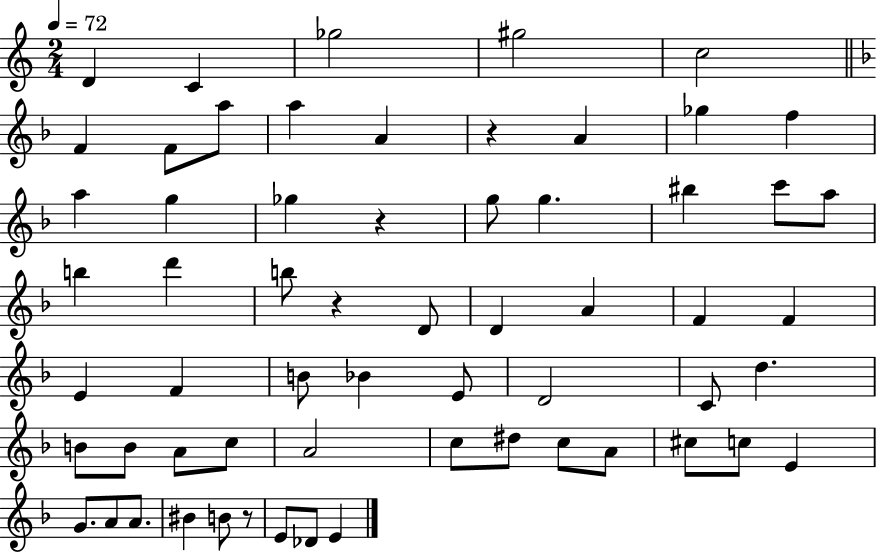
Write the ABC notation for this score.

X:1
T:
M:2/4
L:1/8
Q:1/4=72
K:C
D2 C2 | _g4 | ^g4 | c4 ||
K:F
F2 F a | a2 A2 | z2 A2 | _g2 f2 |
a2 g2 | _g2 z2 | g g3 | ^b2 c' a |
=b2 d'2 | =b z2 D | D2 A2 | F2 F2 |
E2 F2 | =B _B2 E | D4 | C d3 |
=B =B A c | A4 | c ^d c A | ^c =c E2 |
G3/2 A A3/2 | ^B2 =B z | E _D E2 |]